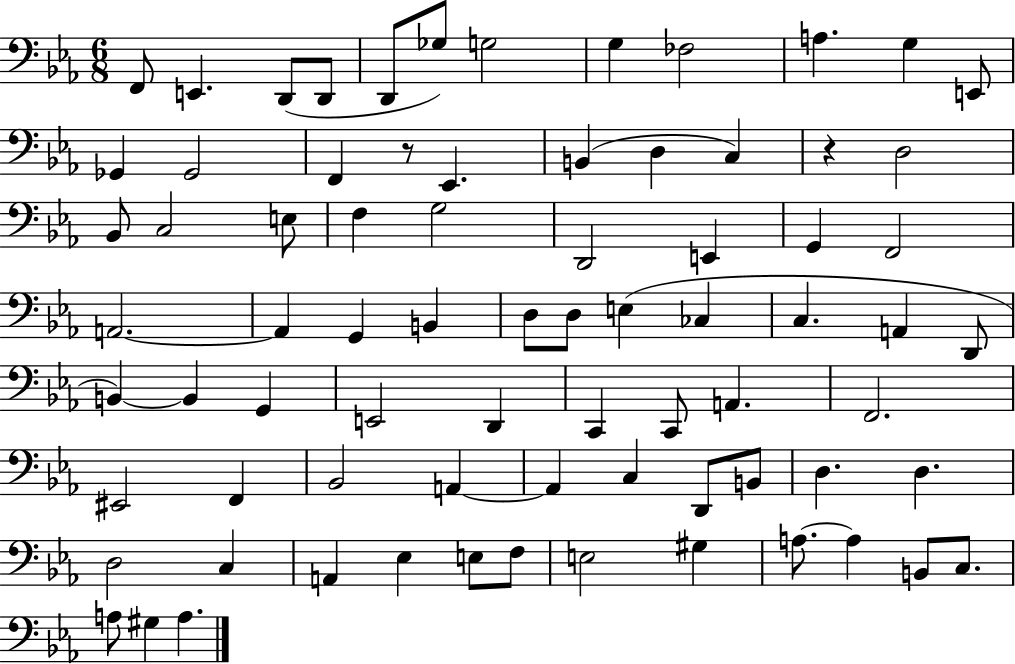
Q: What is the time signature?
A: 6/8